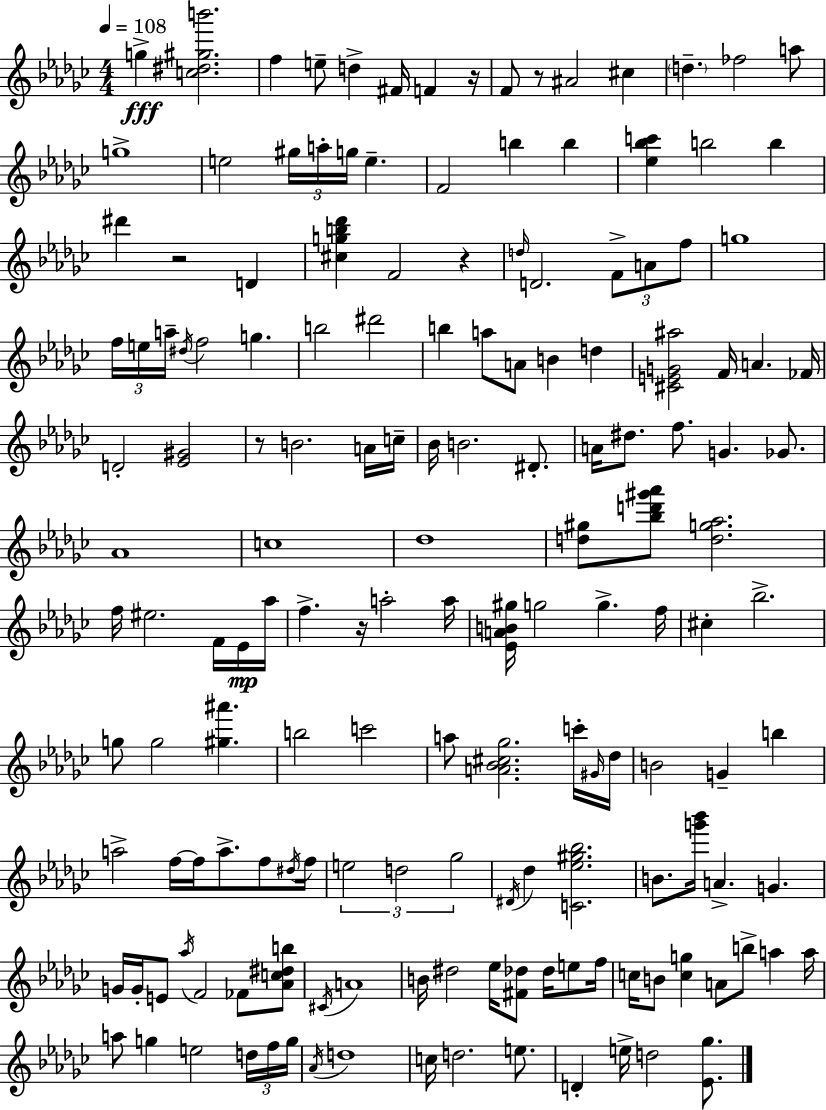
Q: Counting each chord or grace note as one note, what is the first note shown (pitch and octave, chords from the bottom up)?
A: G5